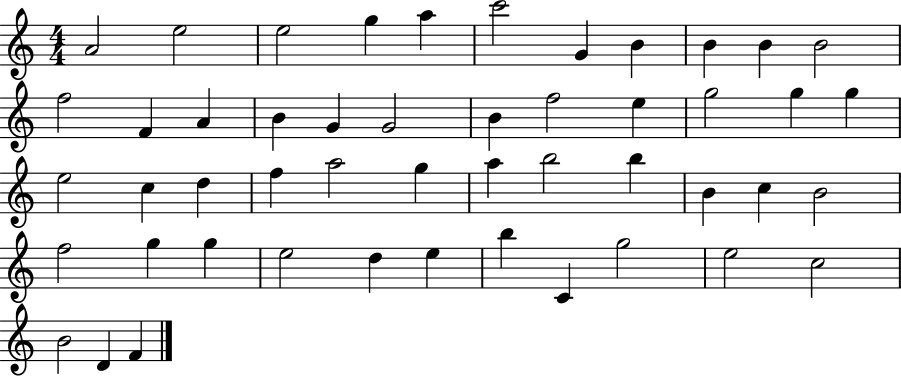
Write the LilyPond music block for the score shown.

{
  \clef treble
  \numericTimeSignature
  \time 4/4
  \key c \major
  a'2 e''2 | e''2 g''4 a''4 | c'''2 g'4 b'4 | b'4 b'4 b'2 | \break f''2 f'4 a'4 | b'4 g'4 g'2 | b'4 f''2 e''4 | g''2 g''4 g''4 | \break e''2 c''4 d''4 | f''4 a''2 g''4 | a''4 b''2 b''4 | b'4 c''4 b'2 | \break f''2 g''4 g''4 | e''2 d''4 e''4 | b''4 c'4 g''2 | e''2 c''2 | \break b'2 d'4 f'4 | \bar "|."
}